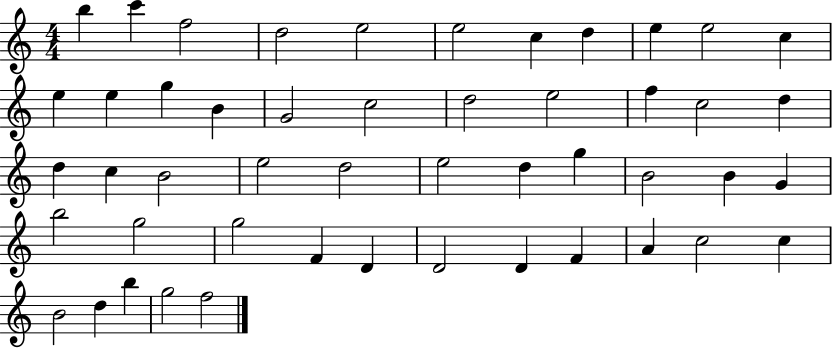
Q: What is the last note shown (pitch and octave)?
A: F5